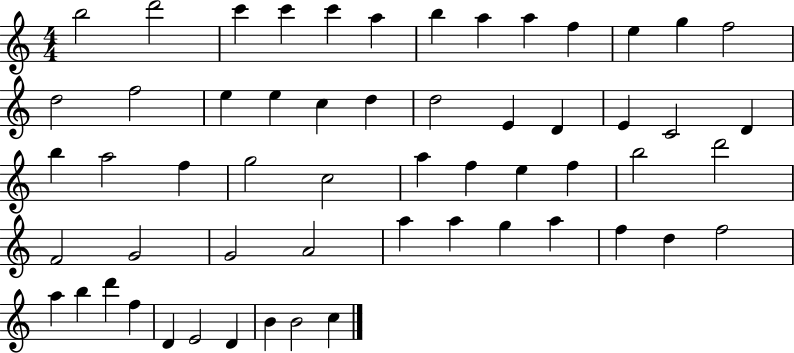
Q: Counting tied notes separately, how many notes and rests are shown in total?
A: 57